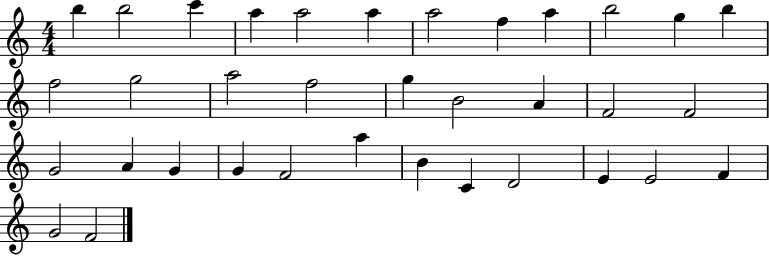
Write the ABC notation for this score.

X:1
T:
M:4/4
L:1/8
K:C
b2 b4 c'2 | a2 a4 a2 | a4 f2 a2 | b4 g2 b2 |
f4 g4 | a4 f4 | g2 B4 A2 | F4 F4 |
G4 A2 G2 | G2 F4 a2 | B2 C2 D4 | E2 E4 F2 |
G4 F4 |]